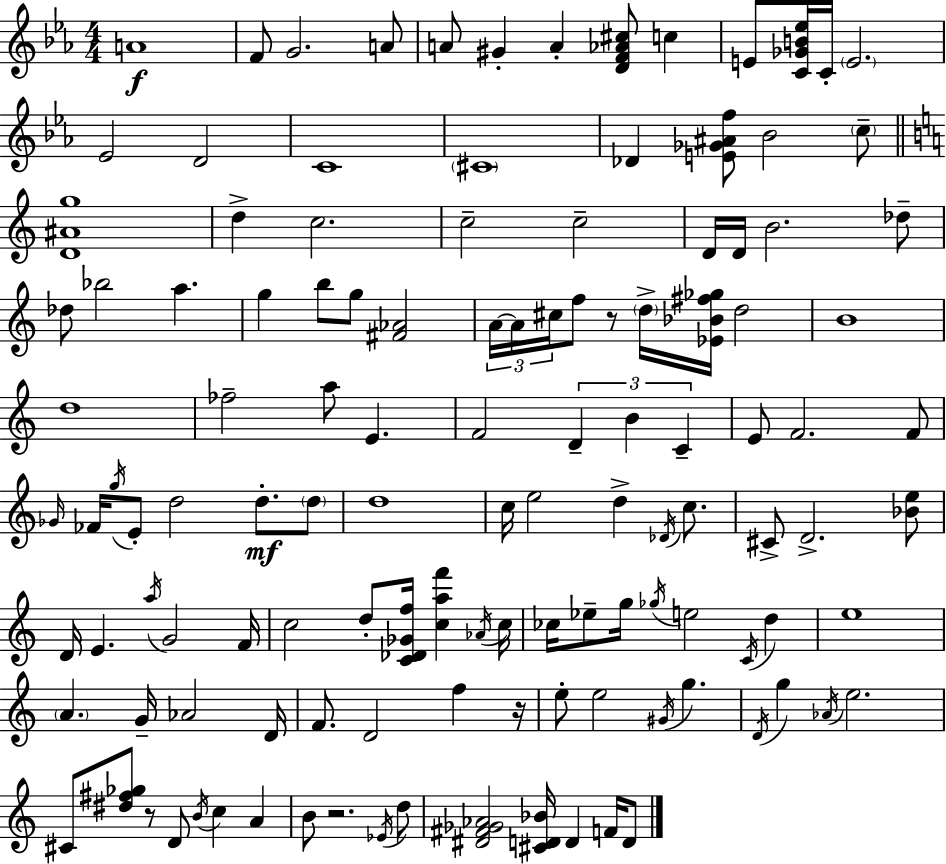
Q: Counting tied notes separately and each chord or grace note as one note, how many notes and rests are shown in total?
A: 124